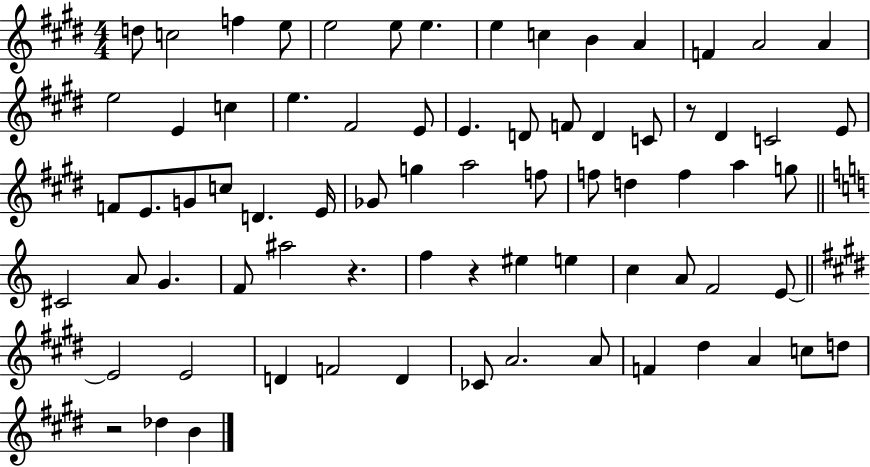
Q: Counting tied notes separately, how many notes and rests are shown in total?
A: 74